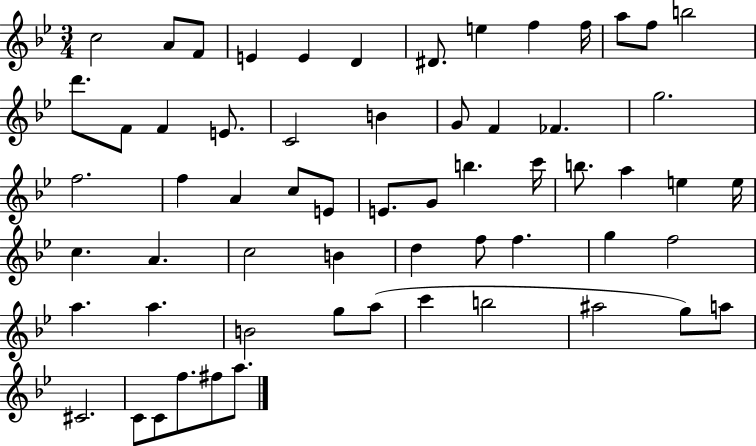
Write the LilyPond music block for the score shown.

{
  \clef treble
  \numericTimeSignature
  \time 3/4
  \key bes \major
  c''2 a'8 f'8 | e'4 e'4 d'4 | dis'8. e''4 f''4 f''16 | a''8 f''8 b''2 | \break d'''8. f'8 f'4 e'8. | c'2 b'4 | g'8 f'4 fes'4. | g''2. | \break f''2. | f''4 a'4 c''8 e'8 | e'8. g'8 b''4. c'''16 | b''8. a''4 e''4 e''16 | \break c''4. a'4. | c''2 b'4 | d''4 f''8 f''4. | g''4 f''2 | \break a''4. a''4. | b'2 g''8 a''8( | c'''4 b''2 | ais''2 g''8) a''8 | \break cis'2. | c'8 c'8 f''8. fis''8 a''8. | \bar "|."
}